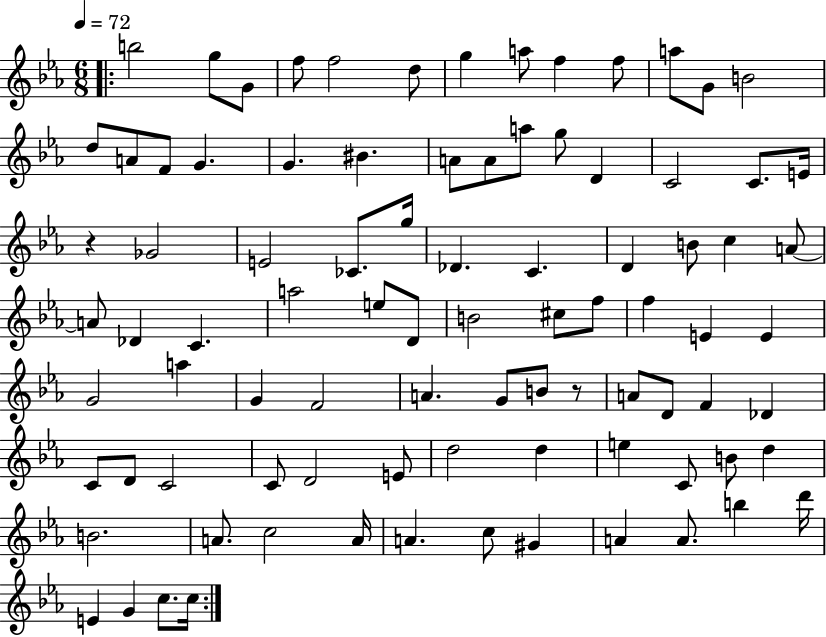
{
  \clef treble
  \numericTimeSignature
  \time 6/8
  \key ees \major
  \tempo 4 = 72
  \repeat volta 2 { \bar ".|:" b''2 g''8 g'8 | f''8 f''2 d''8 | g''4 a''8 f''4 f''8 | a''8 g'8 b'2 | \break d''8 a'8 f'8 g'4. | g'4. bis'4. | a'8 a'8 a''8 g''8 d'4 | c'2 c'8. e'16 | \break r4 ges'2 | e'2 ces'8. g''16 | des'4. c'4. | d'4 b'8 c''4 a'8~ | \break a'8 des'4 c'4. | a''2 e''8 d'8 | b'2 cis''8 f''8 | f''4 e'4 e'4 | \break g'2 a''4 | g'4 f'2 | a'4. g'8 b'8 r8 | a'8 d'8 f'4 des'4 | \break c'8 d'8 c'2 | c'8 d'2 e'8 | d''2 d''4 | e''4 c'8 b'8 d''4 | \break b'2. | a'8. c''2 a'16 | a'4. c''8 gis'4 | a'4 a'8. b''4 d'''16 | \break e'4 g'4 c''8. c''16 | }
}